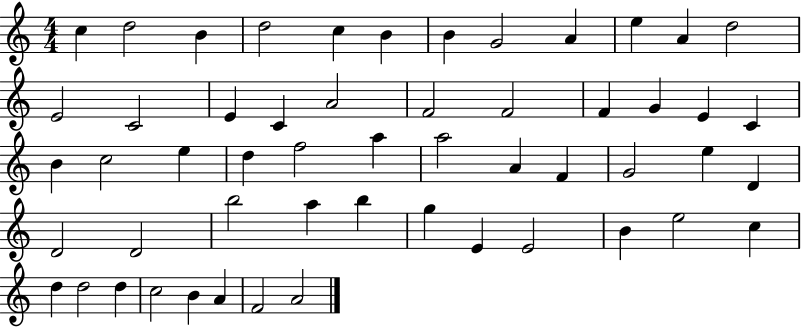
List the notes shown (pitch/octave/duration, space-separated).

C5/q D5/h B4/q D5/h C5/q B4/q B4/q G4/h A4/q E5/q A4/q D5/h E4/h C4/h E4/q C4/q A4/h F4/h F4/h F4/q G4/q E4/q C4/q B4/q C5/h E5/q D5/q F5/h A5/q A5/h A4/q F4/q G4/h E5/q D4/q D4/h D4/h B5/h A5/q B5/q G5/q E4/q E4/h B4/q E5/h C5/q D5/q D5/h D5/q C5/h B4/q A4/q F4/h A4/h